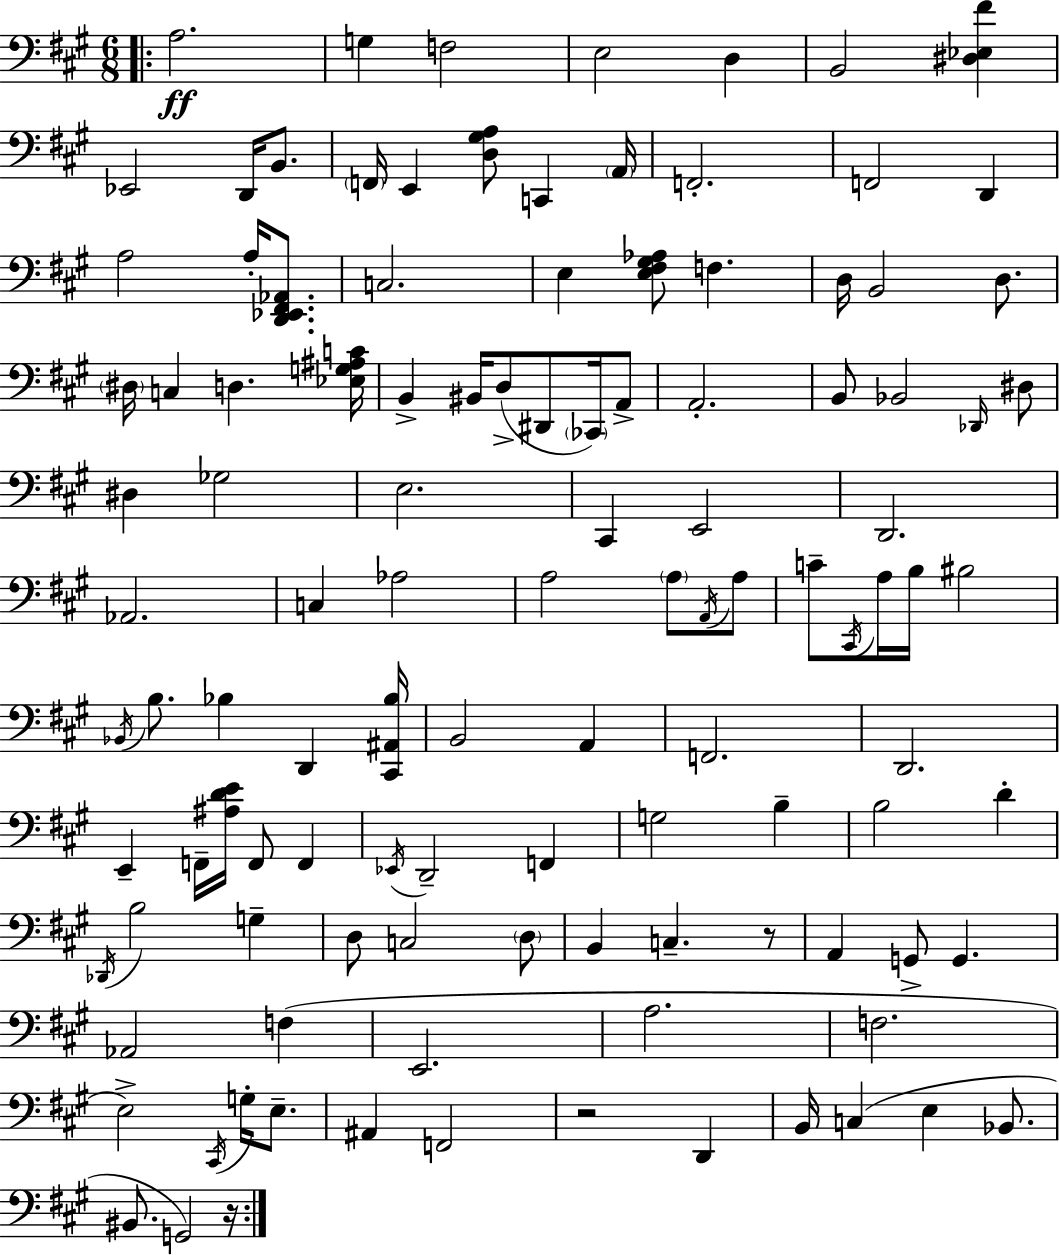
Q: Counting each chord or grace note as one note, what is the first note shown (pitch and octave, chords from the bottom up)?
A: A3